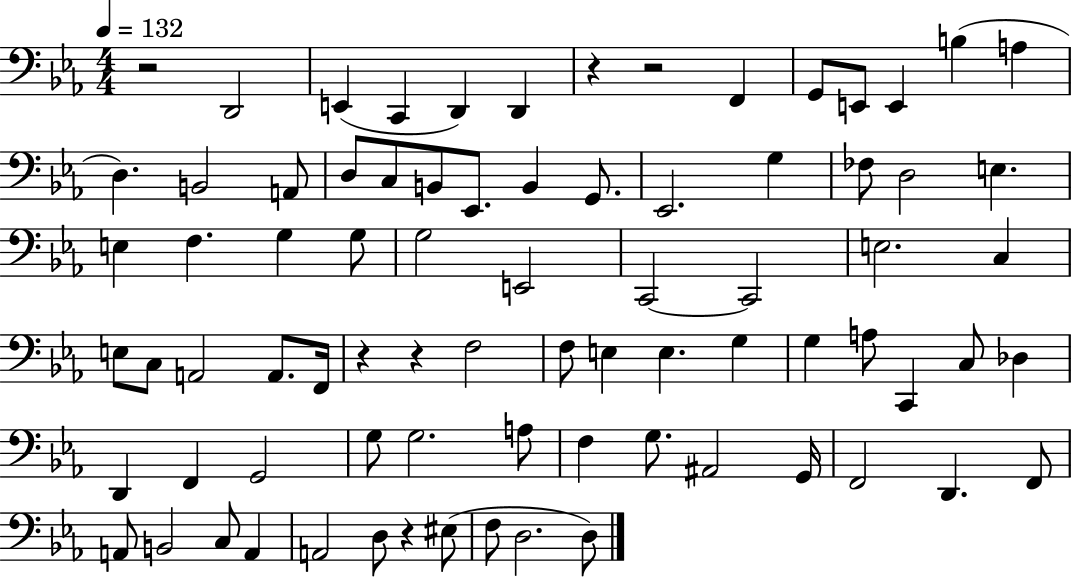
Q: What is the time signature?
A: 4/4